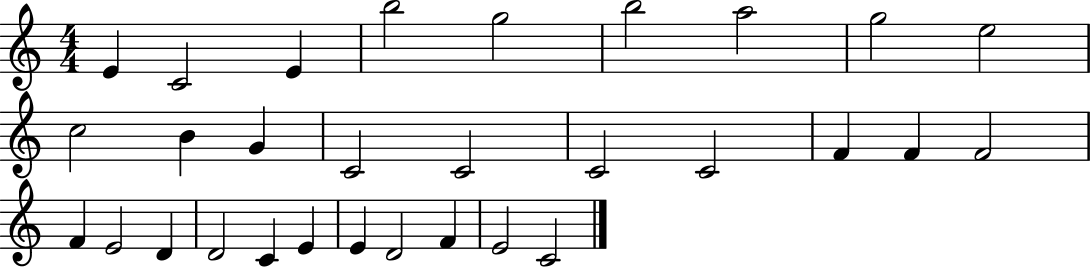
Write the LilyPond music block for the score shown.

{
  \clef treble
  \numericTimeSignature
  \time 4/4
  \key c \major
  e'4 c'2 e'4 | b''2 g''2 | b''2 a''2 | g''2 e''2 | \break c''2 b'4 g'4 | c'2 c'2 | c'2 c'2 | f'4 f'4 f'2 | \break f'4 e'2 d'4 | d'2 c'4 e'4 | e'4 d'2 f'4 | e'2 c'2 | \break \bar "|."
}